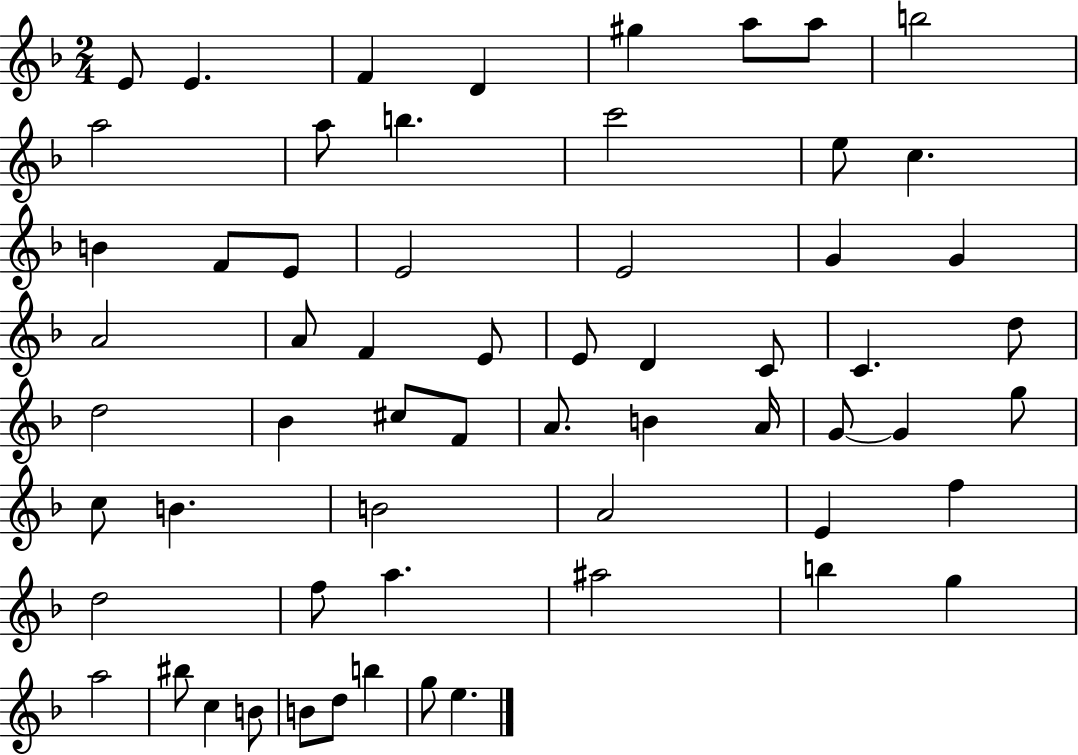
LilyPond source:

{
  \clef treble
  \numericTimeSignature
  \time 2/4
  \key f \major
  e'8 e'4. | f'4 d'4 | gis''4 a''8 a''8 | b''2 | \break a''2 | a''8 b''4. | c'''2 | e''8 c''4. | \break b'4 f'8 e'8 | e'2 | e'2 | g'4 g'4 | \break a'2 | a'8 f'4 e'8 | e'8 d'4 c'8 | c'4. d''8 | \break d''2 | bes'4 cis''8 f'8 | a'8. b'4 a'16 | g'8~ g'4 g''8 | \break c''8 b'4. | b'2 | a'2 | e'4 f''4 | \break d''2 | f''8 a''4. | ais''2 | b''4 g''4 | \break a''2 | bis''8 c''4 b'8 | b'8 d''8 b''4 | g''8 e''4. | \break \bar "|."
}